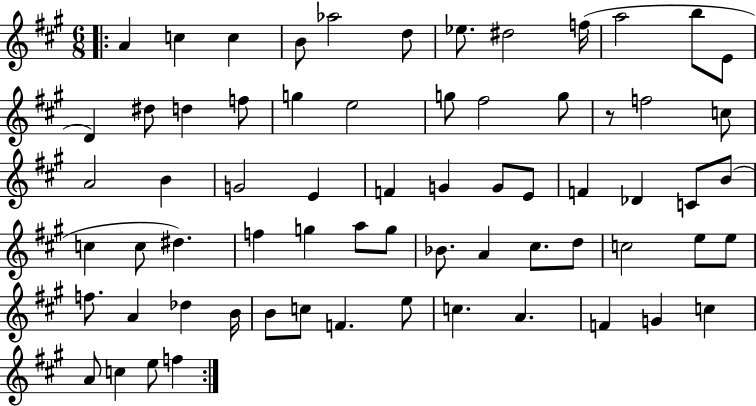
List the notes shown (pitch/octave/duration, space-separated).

A4/q C5/q C5/q B4/e Ab5/h D5/e Eb5/e. D#5/h F5/s A5/h B5/e E4/e D4/q D#5/e D5/q F5/e G5/q E5/h G5/e F#5/h G5/e R/e F5/h C5/e A4/h B4/q G4/h E4/q F4/q G4/q G4/e E4/e F4/q Db4/q C4/e B4/e C5/q C5/e D#5/q. F5/q G5/q A5/e G5/e Bb4/e. A4/q C#5/e. D5/e C5/h E5/e E5/e F5/e. A4/q Db5/q B4/s B4/e C5/e F4/q. E5/e C5/q. A4/q. F4/q G4/q C5/q A4/e C5/q E5/e F5/q